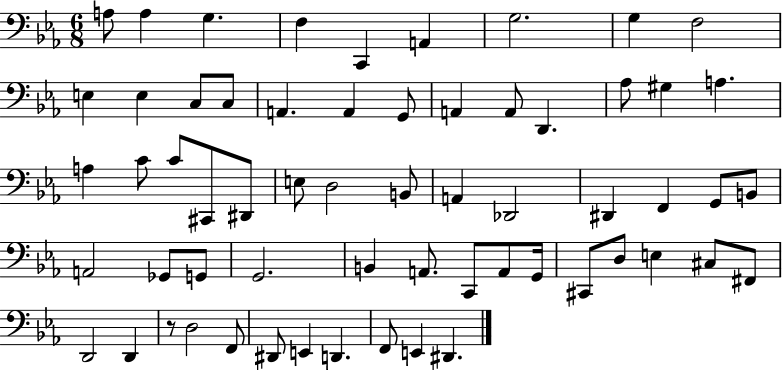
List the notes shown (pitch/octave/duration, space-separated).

A3/e A3/q G3/q. F3/q C2/q A2/q G3/h. G3/q F3/h E3/q E3/q C3/e C3/e A2/q. A2/q G2/e A2/q A2/e D2/q. Ab3/e G#3/q A3/q. A3/q C4/e C4/e C#2/e D#2/e E3/e D3/h B2/e A2/q Db2/h D#2/q F2/q G2/e B2/e A2/h Gb2/e G2/e G2/h. B2/q A2/e. C2/e A2/e G2/s C#2/e D3/e E3/q C#3/e F#2/e D2/h D2/q R/e D3/h F2/e D#2/e E2/q D2/q. F2/e E2/q D#2/q.